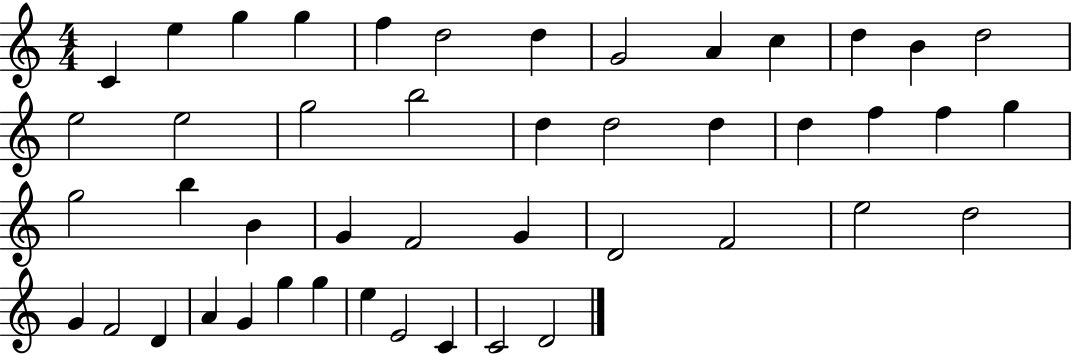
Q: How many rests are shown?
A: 0